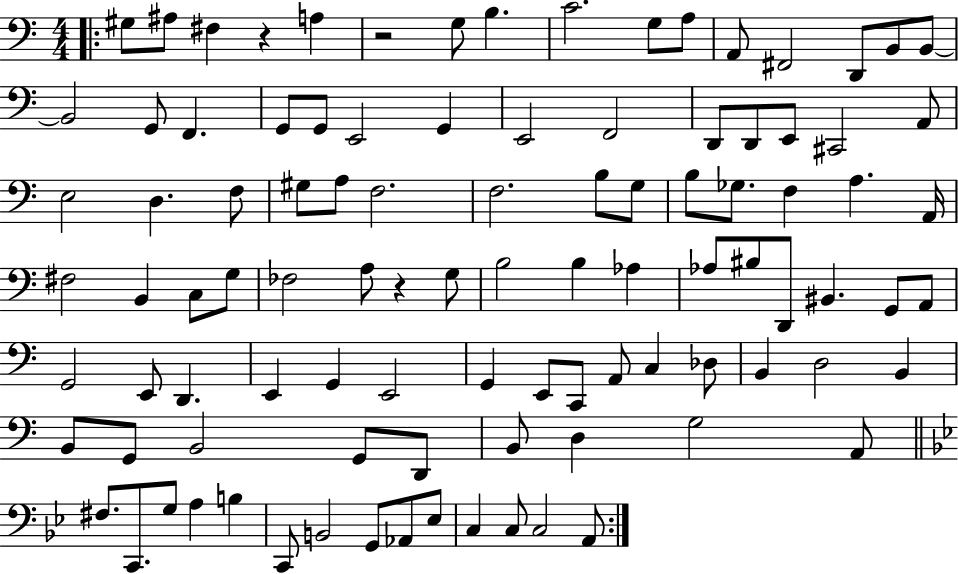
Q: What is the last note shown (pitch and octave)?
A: A2